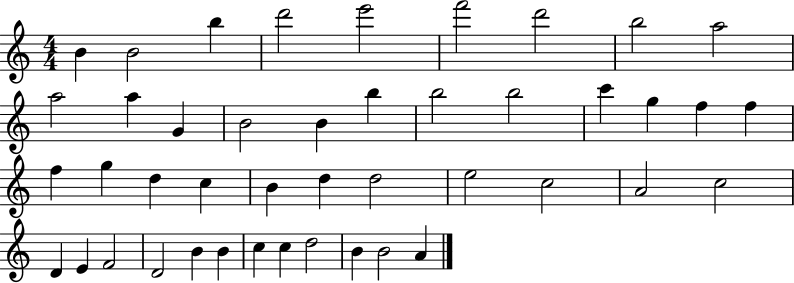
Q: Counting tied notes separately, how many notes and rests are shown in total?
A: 44